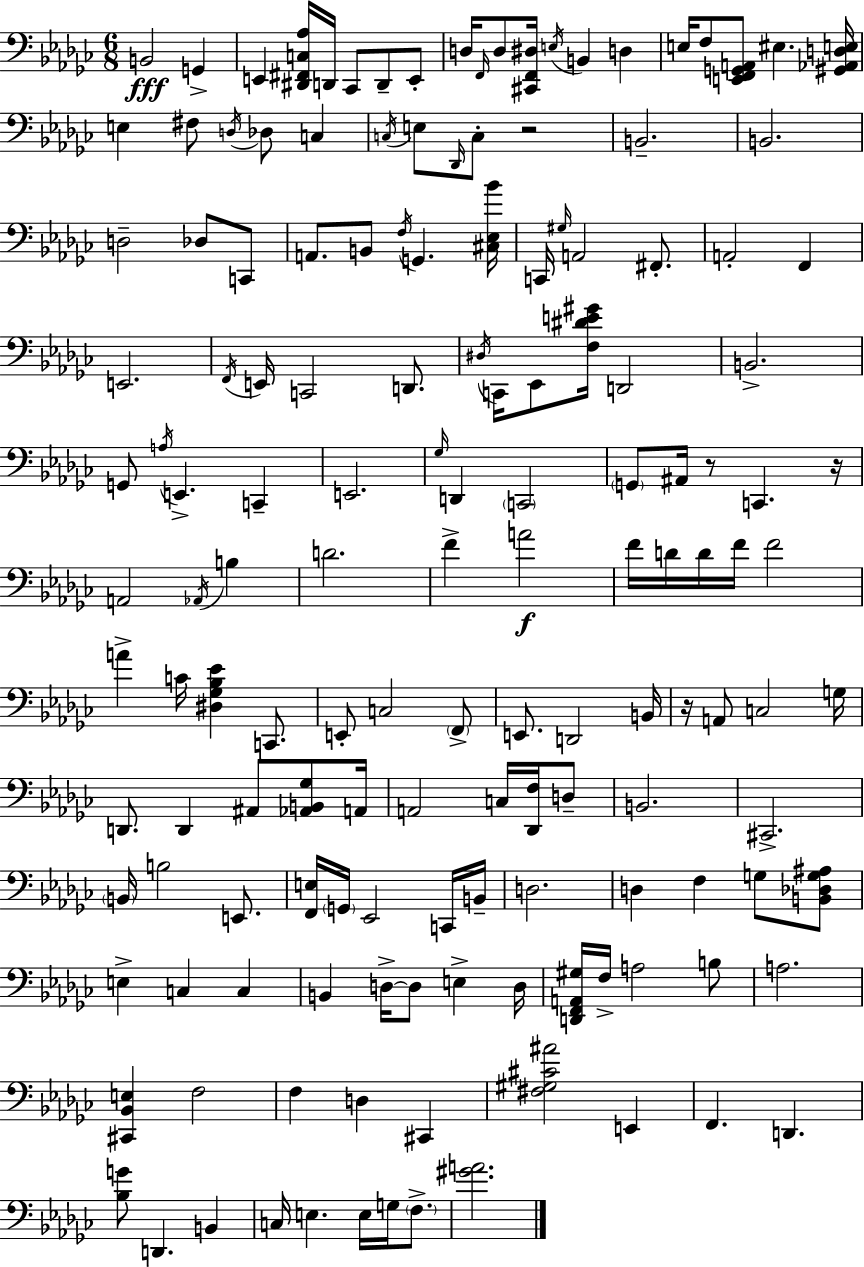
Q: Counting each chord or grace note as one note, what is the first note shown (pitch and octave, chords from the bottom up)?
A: B2